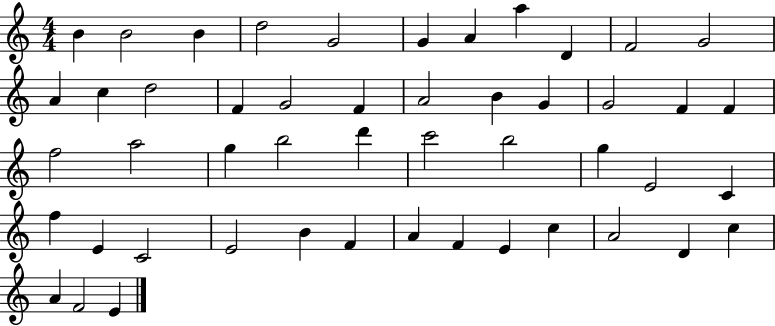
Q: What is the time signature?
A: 4/4